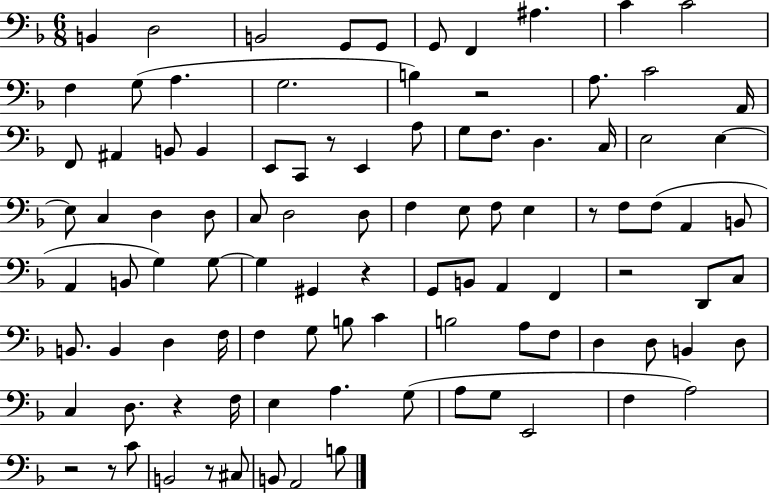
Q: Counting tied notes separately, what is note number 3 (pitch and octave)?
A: B2